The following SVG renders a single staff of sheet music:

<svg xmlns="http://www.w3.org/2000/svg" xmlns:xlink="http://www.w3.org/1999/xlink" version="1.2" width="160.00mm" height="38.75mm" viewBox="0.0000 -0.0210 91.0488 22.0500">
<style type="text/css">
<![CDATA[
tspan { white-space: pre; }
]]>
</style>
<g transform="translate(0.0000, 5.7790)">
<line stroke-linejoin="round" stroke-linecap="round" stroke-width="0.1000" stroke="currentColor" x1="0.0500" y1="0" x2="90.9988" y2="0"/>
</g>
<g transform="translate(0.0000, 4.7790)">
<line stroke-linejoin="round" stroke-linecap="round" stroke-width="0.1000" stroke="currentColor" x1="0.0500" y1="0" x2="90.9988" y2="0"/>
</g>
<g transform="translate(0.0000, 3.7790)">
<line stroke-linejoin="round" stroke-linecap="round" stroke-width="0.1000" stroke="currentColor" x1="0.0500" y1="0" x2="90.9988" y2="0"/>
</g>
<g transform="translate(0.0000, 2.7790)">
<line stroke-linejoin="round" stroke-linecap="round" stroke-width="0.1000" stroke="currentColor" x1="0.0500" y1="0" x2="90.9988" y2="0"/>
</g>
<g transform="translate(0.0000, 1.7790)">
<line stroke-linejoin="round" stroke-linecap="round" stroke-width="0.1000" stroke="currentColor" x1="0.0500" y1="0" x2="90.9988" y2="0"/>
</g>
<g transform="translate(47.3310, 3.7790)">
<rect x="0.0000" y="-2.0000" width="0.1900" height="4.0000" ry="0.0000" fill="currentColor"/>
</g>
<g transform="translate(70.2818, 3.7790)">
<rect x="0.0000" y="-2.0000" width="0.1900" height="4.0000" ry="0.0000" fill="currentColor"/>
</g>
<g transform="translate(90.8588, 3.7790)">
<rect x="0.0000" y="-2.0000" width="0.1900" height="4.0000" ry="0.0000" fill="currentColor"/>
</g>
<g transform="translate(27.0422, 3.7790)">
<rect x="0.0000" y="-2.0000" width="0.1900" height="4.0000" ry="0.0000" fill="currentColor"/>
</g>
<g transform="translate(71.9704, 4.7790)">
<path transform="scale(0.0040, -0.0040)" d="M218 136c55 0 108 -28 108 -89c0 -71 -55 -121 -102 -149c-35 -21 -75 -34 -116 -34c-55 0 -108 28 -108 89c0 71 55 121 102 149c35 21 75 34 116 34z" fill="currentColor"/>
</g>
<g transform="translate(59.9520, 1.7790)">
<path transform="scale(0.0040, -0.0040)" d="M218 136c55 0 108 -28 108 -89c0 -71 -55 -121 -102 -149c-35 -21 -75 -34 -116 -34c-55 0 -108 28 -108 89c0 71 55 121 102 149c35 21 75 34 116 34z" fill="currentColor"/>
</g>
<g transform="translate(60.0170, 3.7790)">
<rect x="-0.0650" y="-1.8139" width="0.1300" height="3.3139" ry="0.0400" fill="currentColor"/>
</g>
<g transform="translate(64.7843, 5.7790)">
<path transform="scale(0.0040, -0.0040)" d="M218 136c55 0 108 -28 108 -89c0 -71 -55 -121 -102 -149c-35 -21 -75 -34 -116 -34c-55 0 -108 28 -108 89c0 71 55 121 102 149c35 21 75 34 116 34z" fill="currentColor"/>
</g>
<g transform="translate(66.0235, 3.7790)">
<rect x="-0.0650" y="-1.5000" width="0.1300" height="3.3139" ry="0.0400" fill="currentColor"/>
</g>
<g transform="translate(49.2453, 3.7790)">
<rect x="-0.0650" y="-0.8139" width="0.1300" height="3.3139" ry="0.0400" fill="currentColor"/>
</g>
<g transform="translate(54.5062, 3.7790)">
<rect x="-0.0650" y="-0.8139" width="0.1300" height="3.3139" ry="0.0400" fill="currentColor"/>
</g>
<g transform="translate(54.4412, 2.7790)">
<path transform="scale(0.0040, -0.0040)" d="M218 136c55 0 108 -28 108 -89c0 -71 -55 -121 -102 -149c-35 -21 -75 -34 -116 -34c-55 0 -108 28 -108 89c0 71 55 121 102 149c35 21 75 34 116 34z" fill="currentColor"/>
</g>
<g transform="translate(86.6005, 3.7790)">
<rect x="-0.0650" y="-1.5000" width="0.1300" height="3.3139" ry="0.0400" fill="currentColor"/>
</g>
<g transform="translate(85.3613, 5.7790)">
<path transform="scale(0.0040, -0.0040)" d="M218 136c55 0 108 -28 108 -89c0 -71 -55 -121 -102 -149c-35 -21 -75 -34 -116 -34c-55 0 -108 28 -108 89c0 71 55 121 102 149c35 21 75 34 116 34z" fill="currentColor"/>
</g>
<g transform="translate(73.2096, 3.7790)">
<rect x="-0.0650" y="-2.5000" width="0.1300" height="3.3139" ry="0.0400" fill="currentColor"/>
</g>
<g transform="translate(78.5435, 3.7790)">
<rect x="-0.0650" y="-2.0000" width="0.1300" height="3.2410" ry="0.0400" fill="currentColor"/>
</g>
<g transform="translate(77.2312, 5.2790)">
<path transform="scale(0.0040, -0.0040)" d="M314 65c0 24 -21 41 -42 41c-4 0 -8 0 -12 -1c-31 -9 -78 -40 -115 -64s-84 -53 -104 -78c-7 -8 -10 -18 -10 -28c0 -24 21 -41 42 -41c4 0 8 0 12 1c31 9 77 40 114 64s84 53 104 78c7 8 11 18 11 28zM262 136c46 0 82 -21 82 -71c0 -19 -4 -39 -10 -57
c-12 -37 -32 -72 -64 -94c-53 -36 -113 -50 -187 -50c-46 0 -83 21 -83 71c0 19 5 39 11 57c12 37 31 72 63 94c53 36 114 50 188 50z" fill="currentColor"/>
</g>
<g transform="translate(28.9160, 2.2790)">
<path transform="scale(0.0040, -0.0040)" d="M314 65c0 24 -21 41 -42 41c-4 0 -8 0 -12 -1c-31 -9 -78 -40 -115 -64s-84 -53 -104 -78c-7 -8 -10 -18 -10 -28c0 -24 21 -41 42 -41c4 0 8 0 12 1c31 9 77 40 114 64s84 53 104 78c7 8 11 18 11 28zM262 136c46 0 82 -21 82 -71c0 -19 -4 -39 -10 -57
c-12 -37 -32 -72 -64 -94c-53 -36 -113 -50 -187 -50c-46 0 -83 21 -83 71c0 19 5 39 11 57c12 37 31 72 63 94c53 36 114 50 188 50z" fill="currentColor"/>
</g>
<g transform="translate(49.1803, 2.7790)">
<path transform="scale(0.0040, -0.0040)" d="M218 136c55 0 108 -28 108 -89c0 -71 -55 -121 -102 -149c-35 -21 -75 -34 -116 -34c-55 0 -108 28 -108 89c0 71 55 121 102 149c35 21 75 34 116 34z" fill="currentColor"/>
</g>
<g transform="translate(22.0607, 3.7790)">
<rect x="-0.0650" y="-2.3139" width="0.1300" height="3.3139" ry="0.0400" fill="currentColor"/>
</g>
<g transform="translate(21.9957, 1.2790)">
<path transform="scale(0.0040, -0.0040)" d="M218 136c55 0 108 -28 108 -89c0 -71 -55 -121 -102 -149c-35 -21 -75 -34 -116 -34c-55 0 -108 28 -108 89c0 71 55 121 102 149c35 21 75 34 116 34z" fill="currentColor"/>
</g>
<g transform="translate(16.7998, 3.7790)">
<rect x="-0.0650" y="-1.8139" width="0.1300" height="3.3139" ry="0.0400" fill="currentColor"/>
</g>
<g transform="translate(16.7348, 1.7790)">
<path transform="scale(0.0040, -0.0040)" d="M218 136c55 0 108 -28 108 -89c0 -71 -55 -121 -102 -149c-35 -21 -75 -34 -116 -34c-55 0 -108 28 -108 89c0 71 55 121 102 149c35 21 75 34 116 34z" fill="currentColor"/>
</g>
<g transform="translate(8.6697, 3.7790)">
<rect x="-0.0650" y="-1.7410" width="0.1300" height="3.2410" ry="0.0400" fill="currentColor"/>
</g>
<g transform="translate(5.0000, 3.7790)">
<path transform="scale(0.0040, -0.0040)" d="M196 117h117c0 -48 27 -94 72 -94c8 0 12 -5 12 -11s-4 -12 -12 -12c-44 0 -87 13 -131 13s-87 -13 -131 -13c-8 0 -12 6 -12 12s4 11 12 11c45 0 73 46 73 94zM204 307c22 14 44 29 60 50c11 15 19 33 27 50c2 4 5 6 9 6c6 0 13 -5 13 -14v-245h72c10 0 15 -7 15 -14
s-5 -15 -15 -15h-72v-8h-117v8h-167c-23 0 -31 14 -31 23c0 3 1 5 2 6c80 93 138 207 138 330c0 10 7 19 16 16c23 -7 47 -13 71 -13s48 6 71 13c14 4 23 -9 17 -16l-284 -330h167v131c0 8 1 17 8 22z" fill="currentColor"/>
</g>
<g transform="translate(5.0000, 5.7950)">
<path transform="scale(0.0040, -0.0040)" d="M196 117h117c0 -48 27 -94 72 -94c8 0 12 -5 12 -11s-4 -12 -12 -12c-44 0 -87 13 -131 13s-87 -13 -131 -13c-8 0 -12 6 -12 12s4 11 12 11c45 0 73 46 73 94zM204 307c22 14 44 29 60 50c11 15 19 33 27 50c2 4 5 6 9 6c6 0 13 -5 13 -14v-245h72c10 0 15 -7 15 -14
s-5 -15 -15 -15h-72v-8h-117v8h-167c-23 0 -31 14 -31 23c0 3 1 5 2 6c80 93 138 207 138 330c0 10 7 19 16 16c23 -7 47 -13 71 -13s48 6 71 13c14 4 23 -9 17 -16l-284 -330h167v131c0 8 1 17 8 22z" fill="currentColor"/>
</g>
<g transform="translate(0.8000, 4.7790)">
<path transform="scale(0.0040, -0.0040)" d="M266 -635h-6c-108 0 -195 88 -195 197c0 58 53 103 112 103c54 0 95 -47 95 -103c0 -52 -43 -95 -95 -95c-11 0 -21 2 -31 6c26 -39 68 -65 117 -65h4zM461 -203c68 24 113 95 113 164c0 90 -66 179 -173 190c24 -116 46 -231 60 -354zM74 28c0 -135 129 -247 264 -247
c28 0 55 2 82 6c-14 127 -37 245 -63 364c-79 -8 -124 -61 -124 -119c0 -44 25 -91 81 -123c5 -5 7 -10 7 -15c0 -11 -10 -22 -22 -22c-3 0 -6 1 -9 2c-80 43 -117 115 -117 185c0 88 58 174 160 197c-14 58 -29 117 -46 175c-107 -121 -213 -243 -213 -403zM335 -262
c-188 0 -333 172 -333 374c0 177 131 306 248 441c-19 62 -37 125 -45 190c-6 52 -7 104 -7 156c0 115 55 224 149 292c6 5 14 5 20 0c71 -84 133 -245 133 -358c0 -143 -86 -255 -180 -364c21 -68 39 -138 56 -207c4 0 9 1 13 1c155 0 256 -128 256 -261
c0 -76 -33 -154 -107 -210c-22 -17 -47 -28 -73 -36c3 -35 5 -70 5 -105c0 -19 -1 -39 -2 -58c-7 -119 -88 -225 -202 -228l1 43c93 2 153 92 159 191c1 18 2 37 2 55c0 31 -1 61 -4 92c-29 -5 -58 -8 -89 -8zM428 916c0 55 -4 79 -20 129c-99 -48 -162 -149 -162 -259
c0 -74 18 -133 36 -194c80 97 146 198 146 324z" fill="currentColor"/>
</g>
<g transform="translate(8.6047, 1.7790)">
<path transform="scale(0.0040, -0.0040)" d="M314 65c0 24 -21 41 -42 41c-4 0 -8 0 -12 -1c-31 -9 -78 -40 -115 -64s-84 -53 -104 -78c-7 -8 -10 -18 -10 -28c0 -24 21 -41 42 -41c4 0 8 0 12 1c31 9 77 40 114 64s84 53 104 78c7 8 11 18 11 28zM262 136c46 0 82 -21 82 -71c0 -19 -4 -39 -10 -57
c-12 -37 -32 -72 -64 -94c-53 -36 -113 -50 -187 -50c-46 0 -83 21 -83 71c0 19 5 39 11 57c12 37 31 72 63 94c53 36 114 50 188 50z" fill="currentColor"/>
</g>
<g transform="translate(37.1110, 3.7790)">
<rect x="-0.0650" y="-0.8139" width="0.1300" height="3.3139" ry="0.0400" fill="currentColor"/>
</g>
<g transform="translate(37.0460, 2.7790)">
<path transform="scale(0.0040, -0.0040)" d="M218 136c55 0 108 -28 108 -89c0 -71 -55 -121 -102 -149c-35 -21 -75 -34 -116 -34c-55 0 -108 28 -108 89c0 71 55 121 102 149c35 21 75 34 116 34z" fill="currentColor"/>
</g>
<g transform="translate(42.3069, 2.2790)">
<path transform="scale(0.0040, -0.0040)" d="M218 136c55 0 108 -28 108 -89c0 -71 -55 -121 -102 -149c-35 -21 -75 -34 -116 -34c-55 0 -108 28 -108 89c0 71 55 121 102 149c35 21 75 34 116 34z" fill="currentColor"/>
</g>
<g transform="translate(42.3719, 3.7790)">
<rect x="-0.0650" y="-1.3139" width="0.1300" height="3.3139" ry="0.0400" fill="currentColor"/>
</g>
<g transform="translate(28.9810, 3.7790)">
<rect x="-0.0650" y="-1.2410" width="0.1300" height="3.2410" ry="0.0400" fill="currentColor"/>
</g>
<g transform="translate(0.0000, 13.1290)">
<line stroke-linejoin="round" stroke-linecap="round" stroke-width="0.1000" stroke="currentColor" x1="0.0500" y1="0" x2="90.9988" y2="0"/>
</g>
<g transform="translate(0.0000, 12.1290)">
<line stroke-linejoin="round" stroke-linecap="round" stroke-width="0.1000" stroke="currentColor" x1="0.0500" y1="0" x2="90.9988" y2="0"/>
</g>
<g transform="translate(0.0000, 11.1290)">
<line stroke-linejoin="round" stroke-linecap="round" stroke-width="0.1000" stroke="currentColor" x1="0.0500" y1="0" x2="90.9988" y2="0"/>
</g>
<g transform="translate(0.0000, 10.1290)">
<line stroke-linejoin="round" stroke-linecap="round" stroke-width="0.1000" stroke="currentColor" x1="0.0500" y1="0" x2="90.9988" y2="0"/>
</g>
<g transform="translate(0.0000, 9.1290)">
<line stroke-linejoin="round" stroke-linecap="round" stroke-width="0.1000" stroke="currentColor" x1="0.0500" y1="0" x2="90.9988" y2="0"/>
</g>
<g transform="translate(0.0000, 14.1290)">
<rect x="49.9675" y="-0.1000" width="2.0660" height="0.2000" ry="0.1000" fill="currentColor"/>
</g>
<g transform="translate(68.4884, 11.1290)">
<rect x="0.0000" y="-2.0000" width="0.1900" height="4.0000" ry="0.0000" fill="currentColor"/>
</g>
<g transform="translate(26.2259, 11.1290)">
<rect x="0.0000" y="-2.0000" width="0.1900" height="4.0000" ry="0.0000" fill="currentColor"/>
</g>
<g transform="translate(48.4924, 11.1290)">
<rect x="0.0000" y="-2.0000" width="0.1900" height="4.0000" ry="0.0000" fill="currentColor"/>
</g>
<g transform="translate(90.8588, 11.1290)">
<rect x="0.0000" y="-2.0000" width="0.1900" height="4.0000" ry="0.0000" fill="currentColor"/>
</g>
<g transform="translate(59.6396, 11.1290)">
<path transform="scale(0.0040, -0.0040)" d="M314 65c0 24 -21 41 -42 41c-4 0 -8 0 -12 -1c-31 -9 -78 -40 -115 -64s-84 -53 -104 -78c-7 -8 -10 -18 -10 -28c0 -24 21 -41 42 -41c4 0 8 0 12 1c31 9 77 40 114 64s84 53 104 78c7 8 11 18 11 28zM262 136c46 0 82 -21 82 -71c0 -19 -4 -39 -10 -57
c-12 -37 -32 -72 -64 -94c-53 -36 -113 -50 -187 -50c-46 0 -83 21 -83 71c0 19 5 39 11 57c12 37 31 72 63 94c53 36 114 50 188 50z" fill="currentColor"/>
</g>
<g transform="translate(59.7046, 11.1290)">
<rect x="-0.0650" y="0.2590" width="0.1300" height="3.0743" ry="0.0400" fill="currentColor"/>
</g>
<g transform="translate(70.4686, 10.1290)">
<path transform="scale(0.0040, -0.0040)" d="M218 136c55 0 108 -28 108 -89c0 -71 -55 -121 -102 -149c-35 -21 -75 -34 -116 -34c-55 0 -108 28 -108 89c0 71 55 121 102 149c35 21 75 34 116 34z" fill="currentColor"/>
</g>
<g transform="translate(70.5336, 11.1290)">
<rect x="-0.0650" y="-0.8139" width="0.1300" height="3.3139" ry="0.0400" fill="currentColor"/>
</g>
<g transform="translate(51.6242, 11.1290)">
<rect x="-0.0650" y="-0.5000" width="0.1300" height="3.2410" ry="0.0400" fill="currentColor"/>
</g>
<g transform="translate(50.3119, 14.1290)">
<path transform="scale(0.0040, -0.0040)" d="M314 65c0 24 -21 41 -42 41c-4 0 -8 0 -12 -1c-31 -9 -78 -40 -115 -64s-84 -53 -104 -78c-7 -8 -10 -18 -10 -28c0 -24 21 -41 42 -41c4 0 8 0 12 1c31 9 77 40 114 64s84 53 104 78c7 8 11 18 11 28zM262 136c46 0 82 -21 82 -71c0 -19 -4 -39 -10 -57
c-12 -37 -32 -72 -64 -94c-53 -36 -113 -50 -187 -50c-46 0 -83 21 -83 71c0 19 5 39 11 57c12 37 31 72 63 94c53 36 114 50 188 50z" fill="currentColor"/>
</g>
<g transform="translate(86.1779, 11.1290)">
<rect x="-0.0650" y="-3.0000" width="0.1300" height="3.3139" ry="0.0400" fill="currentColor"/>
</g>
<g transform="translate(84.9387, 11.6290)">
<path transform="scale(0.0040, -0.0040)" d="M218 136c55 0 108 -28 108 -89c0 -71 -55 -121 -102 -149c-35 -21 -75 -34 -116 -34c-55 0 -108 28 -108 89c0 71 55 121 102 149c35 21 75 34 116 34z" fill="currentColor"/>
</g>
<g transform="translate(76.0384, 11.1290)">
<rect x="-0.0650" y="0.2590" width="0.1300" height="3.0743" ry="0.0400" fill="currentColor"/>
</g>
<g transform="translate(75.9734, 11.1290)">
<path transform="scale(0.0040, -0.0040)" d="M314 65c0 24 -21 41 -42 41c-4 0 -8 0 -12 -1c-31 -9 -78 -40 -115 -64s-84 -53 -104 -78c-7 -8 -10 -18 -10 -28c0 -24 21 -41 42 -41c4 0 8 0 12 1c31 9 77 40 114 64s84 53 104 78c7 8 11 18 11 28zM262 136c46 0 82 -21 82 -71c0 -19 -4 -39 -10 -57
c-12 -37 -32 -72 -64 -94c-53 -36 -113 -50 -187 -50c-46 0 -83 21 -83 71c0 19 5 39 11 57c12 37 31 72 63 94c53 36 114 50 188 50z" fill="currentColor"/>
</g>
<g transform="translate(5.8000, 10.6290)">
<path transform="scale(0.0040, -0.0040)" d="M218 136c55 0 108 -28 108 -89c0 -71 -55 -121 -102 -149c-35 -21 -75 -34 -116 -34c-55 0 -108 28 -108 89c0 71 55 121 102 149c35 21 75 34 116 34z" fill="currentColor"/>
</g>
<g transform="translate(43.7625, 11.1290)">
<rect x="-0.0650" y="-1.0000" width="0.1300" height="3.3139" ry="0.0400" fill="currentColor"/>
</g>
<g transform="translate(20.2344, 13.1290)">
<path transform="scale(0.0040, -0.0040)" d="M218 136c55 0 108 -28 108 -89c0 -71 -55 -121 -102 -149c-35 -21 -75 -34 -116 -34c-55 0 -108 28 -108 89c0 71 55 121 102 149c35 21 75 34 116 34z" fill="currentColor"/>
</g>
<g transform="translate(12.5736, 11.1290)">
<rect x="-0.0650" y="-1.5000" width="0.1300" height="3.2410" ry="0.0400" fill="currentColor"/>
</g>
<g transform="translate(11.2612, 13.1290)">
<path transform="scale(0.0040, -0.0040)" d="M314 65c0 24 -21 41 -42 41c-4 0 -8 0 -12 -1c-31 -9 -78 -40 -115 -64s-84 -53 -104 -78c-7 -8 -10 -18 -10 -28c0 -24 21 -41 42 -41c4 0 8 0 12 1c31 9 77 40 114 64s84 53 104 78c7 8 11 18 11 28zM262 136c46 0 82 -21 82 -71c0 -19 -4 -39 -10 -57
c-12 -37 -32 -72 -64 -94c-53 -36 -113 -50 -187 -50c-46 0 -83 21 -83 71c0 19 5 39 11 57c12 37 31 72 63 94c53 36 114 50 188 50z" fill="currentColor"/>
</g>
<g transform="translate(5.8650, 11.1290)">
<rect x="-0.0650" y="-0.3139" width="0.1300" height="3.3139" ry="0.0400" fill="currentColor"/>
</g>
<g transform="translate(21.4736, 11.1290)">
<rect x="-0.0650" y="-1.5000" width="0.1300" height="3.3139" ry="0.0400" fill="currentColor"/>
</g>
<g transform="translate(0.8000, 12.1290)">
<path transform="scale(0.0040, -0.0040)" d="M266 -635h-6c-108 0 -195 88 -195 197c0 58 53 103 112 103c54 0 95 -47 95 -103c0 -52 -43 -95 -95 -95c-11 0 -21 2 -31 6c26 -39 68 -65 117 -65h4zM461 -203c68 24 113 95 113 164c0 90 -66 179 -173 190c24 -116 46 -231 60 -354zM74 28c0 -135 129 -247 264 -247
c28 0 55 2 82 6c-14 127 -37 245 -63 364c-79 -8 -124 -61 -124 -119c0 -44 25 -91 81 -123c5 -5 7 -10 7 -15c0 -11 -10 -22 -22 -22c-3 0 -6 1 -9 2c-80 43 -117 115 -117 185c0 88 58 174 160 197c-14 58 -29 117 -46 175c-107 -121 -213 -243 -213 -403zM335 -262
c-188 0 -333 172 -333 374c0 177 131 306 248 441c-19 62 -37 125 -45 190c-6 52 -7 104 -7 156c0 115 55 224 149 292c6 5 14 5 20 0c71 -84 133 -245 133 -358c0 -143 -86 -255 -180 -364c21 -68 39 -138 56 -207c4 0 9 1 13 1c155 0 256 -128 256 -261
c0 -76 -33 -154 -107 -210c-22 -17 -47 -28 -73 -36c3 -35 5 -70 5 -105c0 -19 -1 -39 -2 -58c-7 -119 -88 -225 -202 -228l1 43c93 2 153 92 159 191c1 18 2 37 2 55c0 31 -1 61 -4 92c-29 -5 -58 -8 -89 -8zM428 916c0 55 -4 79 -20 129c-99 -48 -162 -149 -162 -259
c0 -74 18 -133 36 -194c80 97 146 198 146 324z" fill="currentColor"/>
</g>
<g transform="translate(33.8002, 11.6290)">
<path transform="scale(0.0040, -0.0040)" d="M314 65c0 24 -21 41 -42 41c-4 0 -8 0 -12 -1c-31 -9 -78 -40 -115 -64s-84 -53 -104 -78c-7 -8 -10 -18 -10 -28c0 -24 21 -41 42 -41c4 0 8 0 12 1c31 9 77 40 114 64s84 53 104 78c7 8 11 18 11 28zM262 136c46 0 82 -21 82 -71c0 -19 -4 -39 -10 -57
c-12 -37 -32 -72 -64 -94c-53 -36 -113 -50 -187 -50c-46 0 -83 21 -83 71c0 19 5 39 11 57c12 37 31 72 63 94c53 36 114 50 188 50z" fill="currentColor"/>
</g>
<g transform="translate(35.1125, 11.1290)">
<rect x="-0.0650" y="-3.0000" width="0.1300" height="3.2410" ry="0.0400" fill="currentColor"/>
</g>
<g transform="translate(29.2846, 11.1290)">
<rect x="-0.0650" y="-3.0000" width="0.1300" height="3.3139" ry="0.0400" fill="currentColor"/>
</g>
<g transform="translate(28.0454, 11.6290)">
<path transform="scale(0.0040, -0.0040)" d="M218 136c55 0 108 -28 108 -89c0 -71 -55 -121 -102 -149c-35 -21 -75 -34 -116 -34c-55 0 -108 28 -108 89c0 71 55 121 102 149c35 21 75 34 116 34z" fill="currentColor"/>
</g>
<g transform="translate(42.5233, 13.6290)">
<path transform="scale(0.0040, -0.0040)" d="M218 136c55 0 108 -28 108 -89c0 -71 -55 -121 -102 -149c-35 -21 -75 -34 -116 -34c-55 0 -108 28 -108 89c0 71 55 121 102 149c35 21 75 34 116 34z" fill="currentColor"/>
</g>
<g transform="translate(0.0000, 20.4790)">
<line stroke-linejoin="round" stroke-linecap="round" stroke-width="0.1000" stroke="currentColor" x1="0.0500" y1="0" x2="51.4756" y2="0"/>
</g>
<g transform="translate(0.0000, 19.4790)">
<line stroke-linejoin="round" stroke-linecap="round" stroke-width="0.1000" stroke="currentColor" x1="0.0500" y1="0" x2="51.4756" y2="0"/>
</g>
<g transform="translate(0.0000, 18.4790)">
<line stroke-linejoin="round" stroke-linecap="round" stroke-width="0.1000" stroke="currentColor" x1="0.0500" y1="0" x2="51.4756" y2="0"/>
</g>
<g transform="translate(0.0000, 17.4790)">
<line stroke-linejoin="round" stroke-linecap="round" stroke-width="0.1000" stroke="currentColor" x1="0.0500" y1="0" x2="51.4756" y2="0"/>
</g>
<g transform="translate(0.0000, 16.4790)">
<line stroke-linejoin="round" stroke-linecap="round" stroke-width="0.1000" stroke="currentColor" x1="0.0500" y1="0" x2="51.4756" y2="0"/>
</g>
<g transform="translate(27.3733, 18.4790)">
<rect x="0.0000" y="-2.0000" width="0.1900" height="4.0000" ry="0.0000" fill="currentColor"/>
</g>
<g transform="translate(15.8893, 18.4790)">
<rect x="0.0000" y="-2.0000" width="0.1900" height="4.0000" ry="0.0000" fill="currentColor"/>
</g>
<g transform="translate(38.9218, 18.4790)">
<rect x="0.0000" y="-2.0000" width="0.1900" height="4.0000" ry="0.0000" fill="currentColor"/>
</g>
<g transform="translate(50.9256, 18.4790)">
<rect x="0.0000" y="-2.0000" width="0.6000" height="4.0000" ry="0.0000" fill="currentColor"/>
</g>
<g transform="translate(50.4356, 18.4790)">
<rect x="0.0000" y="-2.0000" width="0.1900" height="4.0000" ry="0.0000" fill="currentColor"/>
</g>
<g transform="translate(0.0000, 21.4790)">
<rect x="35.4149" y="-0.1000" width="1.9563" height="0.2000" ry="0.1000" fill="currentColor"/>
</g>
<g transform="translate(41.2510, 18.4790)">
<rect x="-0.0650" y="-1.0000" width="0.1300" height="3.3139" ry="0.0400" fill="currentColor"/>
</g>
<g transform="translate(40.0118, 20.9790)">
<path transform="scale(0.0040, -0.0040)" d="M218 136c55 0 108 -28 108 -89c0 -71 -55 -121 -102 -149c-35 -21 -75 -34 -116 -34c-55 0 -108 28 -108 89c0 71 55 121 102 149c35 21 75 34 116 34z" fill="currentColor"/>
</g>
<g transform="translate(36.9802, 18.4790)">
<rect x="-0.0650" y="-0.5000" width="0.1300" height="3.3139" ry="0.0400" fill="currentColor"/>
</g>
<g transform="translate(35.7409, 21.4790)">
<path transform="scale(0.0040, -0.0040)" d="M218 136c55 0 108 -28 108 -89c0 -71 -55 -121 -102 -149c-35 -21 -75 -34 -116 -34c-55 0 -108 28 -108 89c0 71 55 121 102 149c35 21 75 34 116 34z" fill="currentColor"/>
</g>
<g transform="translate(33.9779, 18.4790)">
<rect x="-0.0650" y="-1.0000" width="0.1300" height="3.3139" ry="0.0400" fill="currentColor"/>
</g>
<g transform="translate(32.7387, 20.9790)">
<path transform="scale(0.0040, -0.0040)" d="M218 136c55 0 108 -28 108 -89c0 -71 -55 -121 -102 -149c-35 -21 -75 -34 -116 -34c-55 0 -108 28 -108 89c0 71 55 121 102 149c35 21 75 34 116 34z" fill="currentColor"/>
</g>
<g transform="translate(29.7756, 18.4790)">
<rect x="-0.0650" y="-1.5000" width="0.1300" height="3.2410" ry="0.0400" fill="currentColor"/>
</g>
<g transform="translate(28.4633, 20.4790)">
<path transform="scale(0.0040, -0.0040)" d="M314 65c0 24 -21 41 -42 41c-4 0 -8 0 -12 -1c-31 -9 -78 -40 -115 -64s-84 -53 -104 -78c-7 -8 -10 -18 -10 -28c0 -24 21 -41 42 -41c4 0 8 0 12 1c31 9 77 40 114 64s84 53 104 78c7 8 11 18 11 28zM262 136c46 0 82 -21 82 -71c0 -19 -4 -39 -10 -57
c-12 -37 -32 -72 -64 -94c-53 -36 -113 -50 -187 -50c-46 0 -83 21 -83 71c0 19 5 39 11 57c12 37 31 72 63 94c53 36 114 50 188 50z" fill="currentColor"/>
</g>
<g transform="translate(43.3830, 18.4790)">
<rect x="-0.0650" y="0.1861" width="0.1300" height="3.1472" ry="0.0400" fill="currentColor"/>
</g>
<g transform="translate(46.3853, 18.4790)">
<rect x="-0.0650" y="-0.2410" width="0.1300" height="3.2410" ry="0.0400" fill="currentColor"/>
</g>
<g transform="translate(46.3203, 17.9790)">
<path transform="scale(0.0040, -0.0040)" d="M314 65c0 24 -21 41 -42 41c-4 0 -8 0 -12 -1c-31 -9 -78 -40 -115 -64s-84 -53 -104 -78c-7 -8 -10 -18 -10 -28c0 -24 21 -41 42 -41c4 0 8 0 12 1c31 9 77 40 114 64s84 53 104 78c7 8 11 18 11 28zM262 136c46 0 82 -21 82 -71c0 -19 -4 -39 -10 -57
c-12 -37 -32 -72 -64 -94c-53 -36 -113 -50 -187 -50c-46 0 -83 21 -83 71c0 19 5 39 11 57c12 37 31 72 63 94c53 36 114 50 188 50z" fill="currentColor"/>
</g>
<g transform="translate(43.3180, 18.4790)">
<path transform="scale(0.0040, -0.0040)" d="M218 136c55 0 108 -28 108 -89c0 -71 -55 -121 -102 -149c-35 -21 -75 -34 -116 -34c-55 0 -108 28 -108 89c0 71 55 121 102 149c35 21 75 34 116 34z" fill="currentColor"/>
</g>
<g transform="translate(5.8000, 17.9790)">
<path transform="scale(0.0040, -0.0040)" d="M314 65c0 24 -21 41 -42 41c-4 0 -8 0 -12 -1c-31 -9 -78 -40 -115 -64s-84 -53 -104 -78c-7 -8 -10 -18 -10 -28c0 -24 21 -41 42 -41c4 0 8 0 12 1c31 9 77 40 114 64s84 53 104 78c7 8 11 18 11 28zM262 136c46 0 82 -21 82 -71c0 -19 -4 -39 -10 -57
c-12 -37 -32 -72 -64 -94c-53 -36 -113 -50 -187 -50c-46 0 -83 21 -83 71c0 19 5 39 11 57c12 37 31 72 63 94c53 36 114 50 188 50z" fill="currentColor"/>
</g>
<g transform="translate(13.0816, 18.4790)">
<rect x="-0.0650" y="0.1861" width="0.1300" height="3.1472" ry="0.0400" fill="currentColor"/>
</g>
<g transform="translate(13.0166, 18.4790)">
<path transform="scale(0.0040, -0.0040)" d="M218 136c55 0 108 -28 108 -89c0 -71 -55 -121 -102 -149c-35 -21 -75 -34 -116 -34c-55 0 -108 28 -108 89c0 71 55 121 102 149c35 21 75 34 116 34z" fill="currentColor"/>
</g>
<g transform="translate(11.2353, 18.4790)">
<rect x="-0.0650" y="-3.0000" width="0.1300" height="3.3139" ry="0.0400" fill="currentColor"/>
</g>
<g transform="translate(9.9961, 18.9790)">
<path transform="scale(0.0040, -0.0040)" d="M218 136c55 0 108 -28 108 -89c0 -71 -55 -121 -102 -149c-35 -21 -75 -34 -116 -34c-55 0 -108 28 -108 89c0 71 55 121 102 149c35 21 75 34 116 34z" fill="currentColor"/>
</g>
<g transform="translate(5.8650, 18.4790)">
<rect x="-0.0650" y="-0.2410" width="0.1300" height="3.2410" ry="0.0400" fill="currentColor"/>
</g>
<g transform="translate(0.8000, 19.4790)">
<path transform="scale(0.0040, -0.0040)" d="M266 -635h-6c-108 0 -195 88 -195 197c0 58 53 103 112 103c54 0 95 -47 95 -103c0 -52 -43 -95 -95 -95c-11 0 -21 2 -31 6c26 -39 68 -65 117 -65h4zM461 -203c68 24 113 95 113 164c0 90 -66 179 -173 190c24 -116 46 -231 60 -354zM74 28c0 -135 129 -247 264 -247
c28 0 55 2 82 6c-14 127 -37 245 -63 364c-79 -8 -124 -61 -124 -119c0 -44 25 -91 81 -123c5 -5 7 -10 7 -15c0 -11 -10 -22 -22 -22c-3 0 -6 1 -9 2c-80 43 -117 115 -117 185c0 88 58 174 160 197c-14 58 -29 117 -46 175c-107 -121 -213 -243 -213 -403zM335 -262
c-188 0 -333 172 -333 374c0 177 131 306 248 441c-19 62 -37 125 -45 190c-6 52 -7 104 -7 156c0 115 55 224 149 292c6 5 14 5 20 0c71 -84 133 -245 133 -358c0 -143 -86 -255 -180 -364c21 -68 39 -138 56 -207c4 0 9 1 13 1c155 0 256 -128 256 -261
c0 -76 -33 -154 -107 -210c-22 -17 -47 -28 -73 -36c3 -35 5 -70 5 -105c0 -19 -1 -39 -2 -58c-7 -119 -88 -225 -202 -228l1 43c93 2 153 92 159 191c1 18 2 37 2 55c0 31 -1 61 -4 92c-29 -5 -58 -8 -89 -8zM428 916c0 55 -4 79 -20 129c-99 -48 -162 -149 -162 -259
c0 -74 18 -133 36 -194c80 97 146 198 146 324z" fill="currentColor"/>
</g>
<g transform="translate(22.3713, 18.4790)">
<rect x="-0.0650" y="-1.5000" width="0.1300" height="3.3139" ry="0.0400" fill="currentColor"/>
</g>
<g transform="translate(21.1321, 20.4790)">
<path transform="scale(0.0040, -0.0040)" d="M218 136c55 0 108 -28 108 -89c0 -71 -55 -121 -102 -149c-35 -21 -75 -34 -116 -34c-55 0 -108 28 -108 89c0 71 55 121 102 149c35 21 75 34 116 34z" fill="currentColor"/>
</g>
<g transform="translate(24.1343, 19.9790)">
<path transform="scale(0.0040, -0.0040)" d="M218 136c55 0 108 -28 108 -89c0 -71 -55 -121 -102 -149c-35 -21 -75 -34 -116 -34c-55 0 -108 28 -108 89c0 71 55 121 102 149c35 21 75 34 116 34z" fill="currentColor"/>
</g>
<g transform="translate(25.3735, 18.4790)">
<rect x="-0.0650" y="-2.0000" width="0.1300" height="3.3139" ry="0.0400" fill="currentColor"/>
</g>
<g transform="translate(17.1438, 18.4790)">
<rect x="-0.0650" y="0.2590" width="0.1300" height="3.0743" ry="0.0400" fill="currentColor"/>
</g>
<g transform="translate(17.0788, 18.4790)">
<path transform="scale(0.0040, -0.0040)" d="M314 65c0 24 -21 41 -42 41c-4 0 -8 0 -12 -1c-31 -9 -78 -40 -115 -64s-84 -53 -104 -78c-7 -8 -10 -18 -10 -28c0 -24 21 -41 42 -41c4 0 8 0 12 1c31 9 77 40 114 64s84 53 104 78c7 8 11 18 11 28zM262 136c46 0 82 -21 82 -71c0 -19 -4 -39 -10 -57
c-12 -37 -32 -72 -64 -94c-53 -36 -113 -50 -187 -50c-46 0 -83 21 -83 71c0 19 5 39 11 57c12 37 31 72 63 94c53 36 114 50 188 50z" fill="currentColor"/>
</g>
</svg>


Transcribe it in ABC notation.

X:1
T:
M:4/4
L:1/8
K:C
f4 f2 g2 | e4 d2 e2 | d2 d2 f2 E2 | G2 F4 E2 |
c2 E4 E2 | A2 A4 D2 | C4 B4 | d2 B4 A2 |
c4 A2 B2 | B4 E2 F2 | E4 D2 C2 | D2 B2 c4 |]